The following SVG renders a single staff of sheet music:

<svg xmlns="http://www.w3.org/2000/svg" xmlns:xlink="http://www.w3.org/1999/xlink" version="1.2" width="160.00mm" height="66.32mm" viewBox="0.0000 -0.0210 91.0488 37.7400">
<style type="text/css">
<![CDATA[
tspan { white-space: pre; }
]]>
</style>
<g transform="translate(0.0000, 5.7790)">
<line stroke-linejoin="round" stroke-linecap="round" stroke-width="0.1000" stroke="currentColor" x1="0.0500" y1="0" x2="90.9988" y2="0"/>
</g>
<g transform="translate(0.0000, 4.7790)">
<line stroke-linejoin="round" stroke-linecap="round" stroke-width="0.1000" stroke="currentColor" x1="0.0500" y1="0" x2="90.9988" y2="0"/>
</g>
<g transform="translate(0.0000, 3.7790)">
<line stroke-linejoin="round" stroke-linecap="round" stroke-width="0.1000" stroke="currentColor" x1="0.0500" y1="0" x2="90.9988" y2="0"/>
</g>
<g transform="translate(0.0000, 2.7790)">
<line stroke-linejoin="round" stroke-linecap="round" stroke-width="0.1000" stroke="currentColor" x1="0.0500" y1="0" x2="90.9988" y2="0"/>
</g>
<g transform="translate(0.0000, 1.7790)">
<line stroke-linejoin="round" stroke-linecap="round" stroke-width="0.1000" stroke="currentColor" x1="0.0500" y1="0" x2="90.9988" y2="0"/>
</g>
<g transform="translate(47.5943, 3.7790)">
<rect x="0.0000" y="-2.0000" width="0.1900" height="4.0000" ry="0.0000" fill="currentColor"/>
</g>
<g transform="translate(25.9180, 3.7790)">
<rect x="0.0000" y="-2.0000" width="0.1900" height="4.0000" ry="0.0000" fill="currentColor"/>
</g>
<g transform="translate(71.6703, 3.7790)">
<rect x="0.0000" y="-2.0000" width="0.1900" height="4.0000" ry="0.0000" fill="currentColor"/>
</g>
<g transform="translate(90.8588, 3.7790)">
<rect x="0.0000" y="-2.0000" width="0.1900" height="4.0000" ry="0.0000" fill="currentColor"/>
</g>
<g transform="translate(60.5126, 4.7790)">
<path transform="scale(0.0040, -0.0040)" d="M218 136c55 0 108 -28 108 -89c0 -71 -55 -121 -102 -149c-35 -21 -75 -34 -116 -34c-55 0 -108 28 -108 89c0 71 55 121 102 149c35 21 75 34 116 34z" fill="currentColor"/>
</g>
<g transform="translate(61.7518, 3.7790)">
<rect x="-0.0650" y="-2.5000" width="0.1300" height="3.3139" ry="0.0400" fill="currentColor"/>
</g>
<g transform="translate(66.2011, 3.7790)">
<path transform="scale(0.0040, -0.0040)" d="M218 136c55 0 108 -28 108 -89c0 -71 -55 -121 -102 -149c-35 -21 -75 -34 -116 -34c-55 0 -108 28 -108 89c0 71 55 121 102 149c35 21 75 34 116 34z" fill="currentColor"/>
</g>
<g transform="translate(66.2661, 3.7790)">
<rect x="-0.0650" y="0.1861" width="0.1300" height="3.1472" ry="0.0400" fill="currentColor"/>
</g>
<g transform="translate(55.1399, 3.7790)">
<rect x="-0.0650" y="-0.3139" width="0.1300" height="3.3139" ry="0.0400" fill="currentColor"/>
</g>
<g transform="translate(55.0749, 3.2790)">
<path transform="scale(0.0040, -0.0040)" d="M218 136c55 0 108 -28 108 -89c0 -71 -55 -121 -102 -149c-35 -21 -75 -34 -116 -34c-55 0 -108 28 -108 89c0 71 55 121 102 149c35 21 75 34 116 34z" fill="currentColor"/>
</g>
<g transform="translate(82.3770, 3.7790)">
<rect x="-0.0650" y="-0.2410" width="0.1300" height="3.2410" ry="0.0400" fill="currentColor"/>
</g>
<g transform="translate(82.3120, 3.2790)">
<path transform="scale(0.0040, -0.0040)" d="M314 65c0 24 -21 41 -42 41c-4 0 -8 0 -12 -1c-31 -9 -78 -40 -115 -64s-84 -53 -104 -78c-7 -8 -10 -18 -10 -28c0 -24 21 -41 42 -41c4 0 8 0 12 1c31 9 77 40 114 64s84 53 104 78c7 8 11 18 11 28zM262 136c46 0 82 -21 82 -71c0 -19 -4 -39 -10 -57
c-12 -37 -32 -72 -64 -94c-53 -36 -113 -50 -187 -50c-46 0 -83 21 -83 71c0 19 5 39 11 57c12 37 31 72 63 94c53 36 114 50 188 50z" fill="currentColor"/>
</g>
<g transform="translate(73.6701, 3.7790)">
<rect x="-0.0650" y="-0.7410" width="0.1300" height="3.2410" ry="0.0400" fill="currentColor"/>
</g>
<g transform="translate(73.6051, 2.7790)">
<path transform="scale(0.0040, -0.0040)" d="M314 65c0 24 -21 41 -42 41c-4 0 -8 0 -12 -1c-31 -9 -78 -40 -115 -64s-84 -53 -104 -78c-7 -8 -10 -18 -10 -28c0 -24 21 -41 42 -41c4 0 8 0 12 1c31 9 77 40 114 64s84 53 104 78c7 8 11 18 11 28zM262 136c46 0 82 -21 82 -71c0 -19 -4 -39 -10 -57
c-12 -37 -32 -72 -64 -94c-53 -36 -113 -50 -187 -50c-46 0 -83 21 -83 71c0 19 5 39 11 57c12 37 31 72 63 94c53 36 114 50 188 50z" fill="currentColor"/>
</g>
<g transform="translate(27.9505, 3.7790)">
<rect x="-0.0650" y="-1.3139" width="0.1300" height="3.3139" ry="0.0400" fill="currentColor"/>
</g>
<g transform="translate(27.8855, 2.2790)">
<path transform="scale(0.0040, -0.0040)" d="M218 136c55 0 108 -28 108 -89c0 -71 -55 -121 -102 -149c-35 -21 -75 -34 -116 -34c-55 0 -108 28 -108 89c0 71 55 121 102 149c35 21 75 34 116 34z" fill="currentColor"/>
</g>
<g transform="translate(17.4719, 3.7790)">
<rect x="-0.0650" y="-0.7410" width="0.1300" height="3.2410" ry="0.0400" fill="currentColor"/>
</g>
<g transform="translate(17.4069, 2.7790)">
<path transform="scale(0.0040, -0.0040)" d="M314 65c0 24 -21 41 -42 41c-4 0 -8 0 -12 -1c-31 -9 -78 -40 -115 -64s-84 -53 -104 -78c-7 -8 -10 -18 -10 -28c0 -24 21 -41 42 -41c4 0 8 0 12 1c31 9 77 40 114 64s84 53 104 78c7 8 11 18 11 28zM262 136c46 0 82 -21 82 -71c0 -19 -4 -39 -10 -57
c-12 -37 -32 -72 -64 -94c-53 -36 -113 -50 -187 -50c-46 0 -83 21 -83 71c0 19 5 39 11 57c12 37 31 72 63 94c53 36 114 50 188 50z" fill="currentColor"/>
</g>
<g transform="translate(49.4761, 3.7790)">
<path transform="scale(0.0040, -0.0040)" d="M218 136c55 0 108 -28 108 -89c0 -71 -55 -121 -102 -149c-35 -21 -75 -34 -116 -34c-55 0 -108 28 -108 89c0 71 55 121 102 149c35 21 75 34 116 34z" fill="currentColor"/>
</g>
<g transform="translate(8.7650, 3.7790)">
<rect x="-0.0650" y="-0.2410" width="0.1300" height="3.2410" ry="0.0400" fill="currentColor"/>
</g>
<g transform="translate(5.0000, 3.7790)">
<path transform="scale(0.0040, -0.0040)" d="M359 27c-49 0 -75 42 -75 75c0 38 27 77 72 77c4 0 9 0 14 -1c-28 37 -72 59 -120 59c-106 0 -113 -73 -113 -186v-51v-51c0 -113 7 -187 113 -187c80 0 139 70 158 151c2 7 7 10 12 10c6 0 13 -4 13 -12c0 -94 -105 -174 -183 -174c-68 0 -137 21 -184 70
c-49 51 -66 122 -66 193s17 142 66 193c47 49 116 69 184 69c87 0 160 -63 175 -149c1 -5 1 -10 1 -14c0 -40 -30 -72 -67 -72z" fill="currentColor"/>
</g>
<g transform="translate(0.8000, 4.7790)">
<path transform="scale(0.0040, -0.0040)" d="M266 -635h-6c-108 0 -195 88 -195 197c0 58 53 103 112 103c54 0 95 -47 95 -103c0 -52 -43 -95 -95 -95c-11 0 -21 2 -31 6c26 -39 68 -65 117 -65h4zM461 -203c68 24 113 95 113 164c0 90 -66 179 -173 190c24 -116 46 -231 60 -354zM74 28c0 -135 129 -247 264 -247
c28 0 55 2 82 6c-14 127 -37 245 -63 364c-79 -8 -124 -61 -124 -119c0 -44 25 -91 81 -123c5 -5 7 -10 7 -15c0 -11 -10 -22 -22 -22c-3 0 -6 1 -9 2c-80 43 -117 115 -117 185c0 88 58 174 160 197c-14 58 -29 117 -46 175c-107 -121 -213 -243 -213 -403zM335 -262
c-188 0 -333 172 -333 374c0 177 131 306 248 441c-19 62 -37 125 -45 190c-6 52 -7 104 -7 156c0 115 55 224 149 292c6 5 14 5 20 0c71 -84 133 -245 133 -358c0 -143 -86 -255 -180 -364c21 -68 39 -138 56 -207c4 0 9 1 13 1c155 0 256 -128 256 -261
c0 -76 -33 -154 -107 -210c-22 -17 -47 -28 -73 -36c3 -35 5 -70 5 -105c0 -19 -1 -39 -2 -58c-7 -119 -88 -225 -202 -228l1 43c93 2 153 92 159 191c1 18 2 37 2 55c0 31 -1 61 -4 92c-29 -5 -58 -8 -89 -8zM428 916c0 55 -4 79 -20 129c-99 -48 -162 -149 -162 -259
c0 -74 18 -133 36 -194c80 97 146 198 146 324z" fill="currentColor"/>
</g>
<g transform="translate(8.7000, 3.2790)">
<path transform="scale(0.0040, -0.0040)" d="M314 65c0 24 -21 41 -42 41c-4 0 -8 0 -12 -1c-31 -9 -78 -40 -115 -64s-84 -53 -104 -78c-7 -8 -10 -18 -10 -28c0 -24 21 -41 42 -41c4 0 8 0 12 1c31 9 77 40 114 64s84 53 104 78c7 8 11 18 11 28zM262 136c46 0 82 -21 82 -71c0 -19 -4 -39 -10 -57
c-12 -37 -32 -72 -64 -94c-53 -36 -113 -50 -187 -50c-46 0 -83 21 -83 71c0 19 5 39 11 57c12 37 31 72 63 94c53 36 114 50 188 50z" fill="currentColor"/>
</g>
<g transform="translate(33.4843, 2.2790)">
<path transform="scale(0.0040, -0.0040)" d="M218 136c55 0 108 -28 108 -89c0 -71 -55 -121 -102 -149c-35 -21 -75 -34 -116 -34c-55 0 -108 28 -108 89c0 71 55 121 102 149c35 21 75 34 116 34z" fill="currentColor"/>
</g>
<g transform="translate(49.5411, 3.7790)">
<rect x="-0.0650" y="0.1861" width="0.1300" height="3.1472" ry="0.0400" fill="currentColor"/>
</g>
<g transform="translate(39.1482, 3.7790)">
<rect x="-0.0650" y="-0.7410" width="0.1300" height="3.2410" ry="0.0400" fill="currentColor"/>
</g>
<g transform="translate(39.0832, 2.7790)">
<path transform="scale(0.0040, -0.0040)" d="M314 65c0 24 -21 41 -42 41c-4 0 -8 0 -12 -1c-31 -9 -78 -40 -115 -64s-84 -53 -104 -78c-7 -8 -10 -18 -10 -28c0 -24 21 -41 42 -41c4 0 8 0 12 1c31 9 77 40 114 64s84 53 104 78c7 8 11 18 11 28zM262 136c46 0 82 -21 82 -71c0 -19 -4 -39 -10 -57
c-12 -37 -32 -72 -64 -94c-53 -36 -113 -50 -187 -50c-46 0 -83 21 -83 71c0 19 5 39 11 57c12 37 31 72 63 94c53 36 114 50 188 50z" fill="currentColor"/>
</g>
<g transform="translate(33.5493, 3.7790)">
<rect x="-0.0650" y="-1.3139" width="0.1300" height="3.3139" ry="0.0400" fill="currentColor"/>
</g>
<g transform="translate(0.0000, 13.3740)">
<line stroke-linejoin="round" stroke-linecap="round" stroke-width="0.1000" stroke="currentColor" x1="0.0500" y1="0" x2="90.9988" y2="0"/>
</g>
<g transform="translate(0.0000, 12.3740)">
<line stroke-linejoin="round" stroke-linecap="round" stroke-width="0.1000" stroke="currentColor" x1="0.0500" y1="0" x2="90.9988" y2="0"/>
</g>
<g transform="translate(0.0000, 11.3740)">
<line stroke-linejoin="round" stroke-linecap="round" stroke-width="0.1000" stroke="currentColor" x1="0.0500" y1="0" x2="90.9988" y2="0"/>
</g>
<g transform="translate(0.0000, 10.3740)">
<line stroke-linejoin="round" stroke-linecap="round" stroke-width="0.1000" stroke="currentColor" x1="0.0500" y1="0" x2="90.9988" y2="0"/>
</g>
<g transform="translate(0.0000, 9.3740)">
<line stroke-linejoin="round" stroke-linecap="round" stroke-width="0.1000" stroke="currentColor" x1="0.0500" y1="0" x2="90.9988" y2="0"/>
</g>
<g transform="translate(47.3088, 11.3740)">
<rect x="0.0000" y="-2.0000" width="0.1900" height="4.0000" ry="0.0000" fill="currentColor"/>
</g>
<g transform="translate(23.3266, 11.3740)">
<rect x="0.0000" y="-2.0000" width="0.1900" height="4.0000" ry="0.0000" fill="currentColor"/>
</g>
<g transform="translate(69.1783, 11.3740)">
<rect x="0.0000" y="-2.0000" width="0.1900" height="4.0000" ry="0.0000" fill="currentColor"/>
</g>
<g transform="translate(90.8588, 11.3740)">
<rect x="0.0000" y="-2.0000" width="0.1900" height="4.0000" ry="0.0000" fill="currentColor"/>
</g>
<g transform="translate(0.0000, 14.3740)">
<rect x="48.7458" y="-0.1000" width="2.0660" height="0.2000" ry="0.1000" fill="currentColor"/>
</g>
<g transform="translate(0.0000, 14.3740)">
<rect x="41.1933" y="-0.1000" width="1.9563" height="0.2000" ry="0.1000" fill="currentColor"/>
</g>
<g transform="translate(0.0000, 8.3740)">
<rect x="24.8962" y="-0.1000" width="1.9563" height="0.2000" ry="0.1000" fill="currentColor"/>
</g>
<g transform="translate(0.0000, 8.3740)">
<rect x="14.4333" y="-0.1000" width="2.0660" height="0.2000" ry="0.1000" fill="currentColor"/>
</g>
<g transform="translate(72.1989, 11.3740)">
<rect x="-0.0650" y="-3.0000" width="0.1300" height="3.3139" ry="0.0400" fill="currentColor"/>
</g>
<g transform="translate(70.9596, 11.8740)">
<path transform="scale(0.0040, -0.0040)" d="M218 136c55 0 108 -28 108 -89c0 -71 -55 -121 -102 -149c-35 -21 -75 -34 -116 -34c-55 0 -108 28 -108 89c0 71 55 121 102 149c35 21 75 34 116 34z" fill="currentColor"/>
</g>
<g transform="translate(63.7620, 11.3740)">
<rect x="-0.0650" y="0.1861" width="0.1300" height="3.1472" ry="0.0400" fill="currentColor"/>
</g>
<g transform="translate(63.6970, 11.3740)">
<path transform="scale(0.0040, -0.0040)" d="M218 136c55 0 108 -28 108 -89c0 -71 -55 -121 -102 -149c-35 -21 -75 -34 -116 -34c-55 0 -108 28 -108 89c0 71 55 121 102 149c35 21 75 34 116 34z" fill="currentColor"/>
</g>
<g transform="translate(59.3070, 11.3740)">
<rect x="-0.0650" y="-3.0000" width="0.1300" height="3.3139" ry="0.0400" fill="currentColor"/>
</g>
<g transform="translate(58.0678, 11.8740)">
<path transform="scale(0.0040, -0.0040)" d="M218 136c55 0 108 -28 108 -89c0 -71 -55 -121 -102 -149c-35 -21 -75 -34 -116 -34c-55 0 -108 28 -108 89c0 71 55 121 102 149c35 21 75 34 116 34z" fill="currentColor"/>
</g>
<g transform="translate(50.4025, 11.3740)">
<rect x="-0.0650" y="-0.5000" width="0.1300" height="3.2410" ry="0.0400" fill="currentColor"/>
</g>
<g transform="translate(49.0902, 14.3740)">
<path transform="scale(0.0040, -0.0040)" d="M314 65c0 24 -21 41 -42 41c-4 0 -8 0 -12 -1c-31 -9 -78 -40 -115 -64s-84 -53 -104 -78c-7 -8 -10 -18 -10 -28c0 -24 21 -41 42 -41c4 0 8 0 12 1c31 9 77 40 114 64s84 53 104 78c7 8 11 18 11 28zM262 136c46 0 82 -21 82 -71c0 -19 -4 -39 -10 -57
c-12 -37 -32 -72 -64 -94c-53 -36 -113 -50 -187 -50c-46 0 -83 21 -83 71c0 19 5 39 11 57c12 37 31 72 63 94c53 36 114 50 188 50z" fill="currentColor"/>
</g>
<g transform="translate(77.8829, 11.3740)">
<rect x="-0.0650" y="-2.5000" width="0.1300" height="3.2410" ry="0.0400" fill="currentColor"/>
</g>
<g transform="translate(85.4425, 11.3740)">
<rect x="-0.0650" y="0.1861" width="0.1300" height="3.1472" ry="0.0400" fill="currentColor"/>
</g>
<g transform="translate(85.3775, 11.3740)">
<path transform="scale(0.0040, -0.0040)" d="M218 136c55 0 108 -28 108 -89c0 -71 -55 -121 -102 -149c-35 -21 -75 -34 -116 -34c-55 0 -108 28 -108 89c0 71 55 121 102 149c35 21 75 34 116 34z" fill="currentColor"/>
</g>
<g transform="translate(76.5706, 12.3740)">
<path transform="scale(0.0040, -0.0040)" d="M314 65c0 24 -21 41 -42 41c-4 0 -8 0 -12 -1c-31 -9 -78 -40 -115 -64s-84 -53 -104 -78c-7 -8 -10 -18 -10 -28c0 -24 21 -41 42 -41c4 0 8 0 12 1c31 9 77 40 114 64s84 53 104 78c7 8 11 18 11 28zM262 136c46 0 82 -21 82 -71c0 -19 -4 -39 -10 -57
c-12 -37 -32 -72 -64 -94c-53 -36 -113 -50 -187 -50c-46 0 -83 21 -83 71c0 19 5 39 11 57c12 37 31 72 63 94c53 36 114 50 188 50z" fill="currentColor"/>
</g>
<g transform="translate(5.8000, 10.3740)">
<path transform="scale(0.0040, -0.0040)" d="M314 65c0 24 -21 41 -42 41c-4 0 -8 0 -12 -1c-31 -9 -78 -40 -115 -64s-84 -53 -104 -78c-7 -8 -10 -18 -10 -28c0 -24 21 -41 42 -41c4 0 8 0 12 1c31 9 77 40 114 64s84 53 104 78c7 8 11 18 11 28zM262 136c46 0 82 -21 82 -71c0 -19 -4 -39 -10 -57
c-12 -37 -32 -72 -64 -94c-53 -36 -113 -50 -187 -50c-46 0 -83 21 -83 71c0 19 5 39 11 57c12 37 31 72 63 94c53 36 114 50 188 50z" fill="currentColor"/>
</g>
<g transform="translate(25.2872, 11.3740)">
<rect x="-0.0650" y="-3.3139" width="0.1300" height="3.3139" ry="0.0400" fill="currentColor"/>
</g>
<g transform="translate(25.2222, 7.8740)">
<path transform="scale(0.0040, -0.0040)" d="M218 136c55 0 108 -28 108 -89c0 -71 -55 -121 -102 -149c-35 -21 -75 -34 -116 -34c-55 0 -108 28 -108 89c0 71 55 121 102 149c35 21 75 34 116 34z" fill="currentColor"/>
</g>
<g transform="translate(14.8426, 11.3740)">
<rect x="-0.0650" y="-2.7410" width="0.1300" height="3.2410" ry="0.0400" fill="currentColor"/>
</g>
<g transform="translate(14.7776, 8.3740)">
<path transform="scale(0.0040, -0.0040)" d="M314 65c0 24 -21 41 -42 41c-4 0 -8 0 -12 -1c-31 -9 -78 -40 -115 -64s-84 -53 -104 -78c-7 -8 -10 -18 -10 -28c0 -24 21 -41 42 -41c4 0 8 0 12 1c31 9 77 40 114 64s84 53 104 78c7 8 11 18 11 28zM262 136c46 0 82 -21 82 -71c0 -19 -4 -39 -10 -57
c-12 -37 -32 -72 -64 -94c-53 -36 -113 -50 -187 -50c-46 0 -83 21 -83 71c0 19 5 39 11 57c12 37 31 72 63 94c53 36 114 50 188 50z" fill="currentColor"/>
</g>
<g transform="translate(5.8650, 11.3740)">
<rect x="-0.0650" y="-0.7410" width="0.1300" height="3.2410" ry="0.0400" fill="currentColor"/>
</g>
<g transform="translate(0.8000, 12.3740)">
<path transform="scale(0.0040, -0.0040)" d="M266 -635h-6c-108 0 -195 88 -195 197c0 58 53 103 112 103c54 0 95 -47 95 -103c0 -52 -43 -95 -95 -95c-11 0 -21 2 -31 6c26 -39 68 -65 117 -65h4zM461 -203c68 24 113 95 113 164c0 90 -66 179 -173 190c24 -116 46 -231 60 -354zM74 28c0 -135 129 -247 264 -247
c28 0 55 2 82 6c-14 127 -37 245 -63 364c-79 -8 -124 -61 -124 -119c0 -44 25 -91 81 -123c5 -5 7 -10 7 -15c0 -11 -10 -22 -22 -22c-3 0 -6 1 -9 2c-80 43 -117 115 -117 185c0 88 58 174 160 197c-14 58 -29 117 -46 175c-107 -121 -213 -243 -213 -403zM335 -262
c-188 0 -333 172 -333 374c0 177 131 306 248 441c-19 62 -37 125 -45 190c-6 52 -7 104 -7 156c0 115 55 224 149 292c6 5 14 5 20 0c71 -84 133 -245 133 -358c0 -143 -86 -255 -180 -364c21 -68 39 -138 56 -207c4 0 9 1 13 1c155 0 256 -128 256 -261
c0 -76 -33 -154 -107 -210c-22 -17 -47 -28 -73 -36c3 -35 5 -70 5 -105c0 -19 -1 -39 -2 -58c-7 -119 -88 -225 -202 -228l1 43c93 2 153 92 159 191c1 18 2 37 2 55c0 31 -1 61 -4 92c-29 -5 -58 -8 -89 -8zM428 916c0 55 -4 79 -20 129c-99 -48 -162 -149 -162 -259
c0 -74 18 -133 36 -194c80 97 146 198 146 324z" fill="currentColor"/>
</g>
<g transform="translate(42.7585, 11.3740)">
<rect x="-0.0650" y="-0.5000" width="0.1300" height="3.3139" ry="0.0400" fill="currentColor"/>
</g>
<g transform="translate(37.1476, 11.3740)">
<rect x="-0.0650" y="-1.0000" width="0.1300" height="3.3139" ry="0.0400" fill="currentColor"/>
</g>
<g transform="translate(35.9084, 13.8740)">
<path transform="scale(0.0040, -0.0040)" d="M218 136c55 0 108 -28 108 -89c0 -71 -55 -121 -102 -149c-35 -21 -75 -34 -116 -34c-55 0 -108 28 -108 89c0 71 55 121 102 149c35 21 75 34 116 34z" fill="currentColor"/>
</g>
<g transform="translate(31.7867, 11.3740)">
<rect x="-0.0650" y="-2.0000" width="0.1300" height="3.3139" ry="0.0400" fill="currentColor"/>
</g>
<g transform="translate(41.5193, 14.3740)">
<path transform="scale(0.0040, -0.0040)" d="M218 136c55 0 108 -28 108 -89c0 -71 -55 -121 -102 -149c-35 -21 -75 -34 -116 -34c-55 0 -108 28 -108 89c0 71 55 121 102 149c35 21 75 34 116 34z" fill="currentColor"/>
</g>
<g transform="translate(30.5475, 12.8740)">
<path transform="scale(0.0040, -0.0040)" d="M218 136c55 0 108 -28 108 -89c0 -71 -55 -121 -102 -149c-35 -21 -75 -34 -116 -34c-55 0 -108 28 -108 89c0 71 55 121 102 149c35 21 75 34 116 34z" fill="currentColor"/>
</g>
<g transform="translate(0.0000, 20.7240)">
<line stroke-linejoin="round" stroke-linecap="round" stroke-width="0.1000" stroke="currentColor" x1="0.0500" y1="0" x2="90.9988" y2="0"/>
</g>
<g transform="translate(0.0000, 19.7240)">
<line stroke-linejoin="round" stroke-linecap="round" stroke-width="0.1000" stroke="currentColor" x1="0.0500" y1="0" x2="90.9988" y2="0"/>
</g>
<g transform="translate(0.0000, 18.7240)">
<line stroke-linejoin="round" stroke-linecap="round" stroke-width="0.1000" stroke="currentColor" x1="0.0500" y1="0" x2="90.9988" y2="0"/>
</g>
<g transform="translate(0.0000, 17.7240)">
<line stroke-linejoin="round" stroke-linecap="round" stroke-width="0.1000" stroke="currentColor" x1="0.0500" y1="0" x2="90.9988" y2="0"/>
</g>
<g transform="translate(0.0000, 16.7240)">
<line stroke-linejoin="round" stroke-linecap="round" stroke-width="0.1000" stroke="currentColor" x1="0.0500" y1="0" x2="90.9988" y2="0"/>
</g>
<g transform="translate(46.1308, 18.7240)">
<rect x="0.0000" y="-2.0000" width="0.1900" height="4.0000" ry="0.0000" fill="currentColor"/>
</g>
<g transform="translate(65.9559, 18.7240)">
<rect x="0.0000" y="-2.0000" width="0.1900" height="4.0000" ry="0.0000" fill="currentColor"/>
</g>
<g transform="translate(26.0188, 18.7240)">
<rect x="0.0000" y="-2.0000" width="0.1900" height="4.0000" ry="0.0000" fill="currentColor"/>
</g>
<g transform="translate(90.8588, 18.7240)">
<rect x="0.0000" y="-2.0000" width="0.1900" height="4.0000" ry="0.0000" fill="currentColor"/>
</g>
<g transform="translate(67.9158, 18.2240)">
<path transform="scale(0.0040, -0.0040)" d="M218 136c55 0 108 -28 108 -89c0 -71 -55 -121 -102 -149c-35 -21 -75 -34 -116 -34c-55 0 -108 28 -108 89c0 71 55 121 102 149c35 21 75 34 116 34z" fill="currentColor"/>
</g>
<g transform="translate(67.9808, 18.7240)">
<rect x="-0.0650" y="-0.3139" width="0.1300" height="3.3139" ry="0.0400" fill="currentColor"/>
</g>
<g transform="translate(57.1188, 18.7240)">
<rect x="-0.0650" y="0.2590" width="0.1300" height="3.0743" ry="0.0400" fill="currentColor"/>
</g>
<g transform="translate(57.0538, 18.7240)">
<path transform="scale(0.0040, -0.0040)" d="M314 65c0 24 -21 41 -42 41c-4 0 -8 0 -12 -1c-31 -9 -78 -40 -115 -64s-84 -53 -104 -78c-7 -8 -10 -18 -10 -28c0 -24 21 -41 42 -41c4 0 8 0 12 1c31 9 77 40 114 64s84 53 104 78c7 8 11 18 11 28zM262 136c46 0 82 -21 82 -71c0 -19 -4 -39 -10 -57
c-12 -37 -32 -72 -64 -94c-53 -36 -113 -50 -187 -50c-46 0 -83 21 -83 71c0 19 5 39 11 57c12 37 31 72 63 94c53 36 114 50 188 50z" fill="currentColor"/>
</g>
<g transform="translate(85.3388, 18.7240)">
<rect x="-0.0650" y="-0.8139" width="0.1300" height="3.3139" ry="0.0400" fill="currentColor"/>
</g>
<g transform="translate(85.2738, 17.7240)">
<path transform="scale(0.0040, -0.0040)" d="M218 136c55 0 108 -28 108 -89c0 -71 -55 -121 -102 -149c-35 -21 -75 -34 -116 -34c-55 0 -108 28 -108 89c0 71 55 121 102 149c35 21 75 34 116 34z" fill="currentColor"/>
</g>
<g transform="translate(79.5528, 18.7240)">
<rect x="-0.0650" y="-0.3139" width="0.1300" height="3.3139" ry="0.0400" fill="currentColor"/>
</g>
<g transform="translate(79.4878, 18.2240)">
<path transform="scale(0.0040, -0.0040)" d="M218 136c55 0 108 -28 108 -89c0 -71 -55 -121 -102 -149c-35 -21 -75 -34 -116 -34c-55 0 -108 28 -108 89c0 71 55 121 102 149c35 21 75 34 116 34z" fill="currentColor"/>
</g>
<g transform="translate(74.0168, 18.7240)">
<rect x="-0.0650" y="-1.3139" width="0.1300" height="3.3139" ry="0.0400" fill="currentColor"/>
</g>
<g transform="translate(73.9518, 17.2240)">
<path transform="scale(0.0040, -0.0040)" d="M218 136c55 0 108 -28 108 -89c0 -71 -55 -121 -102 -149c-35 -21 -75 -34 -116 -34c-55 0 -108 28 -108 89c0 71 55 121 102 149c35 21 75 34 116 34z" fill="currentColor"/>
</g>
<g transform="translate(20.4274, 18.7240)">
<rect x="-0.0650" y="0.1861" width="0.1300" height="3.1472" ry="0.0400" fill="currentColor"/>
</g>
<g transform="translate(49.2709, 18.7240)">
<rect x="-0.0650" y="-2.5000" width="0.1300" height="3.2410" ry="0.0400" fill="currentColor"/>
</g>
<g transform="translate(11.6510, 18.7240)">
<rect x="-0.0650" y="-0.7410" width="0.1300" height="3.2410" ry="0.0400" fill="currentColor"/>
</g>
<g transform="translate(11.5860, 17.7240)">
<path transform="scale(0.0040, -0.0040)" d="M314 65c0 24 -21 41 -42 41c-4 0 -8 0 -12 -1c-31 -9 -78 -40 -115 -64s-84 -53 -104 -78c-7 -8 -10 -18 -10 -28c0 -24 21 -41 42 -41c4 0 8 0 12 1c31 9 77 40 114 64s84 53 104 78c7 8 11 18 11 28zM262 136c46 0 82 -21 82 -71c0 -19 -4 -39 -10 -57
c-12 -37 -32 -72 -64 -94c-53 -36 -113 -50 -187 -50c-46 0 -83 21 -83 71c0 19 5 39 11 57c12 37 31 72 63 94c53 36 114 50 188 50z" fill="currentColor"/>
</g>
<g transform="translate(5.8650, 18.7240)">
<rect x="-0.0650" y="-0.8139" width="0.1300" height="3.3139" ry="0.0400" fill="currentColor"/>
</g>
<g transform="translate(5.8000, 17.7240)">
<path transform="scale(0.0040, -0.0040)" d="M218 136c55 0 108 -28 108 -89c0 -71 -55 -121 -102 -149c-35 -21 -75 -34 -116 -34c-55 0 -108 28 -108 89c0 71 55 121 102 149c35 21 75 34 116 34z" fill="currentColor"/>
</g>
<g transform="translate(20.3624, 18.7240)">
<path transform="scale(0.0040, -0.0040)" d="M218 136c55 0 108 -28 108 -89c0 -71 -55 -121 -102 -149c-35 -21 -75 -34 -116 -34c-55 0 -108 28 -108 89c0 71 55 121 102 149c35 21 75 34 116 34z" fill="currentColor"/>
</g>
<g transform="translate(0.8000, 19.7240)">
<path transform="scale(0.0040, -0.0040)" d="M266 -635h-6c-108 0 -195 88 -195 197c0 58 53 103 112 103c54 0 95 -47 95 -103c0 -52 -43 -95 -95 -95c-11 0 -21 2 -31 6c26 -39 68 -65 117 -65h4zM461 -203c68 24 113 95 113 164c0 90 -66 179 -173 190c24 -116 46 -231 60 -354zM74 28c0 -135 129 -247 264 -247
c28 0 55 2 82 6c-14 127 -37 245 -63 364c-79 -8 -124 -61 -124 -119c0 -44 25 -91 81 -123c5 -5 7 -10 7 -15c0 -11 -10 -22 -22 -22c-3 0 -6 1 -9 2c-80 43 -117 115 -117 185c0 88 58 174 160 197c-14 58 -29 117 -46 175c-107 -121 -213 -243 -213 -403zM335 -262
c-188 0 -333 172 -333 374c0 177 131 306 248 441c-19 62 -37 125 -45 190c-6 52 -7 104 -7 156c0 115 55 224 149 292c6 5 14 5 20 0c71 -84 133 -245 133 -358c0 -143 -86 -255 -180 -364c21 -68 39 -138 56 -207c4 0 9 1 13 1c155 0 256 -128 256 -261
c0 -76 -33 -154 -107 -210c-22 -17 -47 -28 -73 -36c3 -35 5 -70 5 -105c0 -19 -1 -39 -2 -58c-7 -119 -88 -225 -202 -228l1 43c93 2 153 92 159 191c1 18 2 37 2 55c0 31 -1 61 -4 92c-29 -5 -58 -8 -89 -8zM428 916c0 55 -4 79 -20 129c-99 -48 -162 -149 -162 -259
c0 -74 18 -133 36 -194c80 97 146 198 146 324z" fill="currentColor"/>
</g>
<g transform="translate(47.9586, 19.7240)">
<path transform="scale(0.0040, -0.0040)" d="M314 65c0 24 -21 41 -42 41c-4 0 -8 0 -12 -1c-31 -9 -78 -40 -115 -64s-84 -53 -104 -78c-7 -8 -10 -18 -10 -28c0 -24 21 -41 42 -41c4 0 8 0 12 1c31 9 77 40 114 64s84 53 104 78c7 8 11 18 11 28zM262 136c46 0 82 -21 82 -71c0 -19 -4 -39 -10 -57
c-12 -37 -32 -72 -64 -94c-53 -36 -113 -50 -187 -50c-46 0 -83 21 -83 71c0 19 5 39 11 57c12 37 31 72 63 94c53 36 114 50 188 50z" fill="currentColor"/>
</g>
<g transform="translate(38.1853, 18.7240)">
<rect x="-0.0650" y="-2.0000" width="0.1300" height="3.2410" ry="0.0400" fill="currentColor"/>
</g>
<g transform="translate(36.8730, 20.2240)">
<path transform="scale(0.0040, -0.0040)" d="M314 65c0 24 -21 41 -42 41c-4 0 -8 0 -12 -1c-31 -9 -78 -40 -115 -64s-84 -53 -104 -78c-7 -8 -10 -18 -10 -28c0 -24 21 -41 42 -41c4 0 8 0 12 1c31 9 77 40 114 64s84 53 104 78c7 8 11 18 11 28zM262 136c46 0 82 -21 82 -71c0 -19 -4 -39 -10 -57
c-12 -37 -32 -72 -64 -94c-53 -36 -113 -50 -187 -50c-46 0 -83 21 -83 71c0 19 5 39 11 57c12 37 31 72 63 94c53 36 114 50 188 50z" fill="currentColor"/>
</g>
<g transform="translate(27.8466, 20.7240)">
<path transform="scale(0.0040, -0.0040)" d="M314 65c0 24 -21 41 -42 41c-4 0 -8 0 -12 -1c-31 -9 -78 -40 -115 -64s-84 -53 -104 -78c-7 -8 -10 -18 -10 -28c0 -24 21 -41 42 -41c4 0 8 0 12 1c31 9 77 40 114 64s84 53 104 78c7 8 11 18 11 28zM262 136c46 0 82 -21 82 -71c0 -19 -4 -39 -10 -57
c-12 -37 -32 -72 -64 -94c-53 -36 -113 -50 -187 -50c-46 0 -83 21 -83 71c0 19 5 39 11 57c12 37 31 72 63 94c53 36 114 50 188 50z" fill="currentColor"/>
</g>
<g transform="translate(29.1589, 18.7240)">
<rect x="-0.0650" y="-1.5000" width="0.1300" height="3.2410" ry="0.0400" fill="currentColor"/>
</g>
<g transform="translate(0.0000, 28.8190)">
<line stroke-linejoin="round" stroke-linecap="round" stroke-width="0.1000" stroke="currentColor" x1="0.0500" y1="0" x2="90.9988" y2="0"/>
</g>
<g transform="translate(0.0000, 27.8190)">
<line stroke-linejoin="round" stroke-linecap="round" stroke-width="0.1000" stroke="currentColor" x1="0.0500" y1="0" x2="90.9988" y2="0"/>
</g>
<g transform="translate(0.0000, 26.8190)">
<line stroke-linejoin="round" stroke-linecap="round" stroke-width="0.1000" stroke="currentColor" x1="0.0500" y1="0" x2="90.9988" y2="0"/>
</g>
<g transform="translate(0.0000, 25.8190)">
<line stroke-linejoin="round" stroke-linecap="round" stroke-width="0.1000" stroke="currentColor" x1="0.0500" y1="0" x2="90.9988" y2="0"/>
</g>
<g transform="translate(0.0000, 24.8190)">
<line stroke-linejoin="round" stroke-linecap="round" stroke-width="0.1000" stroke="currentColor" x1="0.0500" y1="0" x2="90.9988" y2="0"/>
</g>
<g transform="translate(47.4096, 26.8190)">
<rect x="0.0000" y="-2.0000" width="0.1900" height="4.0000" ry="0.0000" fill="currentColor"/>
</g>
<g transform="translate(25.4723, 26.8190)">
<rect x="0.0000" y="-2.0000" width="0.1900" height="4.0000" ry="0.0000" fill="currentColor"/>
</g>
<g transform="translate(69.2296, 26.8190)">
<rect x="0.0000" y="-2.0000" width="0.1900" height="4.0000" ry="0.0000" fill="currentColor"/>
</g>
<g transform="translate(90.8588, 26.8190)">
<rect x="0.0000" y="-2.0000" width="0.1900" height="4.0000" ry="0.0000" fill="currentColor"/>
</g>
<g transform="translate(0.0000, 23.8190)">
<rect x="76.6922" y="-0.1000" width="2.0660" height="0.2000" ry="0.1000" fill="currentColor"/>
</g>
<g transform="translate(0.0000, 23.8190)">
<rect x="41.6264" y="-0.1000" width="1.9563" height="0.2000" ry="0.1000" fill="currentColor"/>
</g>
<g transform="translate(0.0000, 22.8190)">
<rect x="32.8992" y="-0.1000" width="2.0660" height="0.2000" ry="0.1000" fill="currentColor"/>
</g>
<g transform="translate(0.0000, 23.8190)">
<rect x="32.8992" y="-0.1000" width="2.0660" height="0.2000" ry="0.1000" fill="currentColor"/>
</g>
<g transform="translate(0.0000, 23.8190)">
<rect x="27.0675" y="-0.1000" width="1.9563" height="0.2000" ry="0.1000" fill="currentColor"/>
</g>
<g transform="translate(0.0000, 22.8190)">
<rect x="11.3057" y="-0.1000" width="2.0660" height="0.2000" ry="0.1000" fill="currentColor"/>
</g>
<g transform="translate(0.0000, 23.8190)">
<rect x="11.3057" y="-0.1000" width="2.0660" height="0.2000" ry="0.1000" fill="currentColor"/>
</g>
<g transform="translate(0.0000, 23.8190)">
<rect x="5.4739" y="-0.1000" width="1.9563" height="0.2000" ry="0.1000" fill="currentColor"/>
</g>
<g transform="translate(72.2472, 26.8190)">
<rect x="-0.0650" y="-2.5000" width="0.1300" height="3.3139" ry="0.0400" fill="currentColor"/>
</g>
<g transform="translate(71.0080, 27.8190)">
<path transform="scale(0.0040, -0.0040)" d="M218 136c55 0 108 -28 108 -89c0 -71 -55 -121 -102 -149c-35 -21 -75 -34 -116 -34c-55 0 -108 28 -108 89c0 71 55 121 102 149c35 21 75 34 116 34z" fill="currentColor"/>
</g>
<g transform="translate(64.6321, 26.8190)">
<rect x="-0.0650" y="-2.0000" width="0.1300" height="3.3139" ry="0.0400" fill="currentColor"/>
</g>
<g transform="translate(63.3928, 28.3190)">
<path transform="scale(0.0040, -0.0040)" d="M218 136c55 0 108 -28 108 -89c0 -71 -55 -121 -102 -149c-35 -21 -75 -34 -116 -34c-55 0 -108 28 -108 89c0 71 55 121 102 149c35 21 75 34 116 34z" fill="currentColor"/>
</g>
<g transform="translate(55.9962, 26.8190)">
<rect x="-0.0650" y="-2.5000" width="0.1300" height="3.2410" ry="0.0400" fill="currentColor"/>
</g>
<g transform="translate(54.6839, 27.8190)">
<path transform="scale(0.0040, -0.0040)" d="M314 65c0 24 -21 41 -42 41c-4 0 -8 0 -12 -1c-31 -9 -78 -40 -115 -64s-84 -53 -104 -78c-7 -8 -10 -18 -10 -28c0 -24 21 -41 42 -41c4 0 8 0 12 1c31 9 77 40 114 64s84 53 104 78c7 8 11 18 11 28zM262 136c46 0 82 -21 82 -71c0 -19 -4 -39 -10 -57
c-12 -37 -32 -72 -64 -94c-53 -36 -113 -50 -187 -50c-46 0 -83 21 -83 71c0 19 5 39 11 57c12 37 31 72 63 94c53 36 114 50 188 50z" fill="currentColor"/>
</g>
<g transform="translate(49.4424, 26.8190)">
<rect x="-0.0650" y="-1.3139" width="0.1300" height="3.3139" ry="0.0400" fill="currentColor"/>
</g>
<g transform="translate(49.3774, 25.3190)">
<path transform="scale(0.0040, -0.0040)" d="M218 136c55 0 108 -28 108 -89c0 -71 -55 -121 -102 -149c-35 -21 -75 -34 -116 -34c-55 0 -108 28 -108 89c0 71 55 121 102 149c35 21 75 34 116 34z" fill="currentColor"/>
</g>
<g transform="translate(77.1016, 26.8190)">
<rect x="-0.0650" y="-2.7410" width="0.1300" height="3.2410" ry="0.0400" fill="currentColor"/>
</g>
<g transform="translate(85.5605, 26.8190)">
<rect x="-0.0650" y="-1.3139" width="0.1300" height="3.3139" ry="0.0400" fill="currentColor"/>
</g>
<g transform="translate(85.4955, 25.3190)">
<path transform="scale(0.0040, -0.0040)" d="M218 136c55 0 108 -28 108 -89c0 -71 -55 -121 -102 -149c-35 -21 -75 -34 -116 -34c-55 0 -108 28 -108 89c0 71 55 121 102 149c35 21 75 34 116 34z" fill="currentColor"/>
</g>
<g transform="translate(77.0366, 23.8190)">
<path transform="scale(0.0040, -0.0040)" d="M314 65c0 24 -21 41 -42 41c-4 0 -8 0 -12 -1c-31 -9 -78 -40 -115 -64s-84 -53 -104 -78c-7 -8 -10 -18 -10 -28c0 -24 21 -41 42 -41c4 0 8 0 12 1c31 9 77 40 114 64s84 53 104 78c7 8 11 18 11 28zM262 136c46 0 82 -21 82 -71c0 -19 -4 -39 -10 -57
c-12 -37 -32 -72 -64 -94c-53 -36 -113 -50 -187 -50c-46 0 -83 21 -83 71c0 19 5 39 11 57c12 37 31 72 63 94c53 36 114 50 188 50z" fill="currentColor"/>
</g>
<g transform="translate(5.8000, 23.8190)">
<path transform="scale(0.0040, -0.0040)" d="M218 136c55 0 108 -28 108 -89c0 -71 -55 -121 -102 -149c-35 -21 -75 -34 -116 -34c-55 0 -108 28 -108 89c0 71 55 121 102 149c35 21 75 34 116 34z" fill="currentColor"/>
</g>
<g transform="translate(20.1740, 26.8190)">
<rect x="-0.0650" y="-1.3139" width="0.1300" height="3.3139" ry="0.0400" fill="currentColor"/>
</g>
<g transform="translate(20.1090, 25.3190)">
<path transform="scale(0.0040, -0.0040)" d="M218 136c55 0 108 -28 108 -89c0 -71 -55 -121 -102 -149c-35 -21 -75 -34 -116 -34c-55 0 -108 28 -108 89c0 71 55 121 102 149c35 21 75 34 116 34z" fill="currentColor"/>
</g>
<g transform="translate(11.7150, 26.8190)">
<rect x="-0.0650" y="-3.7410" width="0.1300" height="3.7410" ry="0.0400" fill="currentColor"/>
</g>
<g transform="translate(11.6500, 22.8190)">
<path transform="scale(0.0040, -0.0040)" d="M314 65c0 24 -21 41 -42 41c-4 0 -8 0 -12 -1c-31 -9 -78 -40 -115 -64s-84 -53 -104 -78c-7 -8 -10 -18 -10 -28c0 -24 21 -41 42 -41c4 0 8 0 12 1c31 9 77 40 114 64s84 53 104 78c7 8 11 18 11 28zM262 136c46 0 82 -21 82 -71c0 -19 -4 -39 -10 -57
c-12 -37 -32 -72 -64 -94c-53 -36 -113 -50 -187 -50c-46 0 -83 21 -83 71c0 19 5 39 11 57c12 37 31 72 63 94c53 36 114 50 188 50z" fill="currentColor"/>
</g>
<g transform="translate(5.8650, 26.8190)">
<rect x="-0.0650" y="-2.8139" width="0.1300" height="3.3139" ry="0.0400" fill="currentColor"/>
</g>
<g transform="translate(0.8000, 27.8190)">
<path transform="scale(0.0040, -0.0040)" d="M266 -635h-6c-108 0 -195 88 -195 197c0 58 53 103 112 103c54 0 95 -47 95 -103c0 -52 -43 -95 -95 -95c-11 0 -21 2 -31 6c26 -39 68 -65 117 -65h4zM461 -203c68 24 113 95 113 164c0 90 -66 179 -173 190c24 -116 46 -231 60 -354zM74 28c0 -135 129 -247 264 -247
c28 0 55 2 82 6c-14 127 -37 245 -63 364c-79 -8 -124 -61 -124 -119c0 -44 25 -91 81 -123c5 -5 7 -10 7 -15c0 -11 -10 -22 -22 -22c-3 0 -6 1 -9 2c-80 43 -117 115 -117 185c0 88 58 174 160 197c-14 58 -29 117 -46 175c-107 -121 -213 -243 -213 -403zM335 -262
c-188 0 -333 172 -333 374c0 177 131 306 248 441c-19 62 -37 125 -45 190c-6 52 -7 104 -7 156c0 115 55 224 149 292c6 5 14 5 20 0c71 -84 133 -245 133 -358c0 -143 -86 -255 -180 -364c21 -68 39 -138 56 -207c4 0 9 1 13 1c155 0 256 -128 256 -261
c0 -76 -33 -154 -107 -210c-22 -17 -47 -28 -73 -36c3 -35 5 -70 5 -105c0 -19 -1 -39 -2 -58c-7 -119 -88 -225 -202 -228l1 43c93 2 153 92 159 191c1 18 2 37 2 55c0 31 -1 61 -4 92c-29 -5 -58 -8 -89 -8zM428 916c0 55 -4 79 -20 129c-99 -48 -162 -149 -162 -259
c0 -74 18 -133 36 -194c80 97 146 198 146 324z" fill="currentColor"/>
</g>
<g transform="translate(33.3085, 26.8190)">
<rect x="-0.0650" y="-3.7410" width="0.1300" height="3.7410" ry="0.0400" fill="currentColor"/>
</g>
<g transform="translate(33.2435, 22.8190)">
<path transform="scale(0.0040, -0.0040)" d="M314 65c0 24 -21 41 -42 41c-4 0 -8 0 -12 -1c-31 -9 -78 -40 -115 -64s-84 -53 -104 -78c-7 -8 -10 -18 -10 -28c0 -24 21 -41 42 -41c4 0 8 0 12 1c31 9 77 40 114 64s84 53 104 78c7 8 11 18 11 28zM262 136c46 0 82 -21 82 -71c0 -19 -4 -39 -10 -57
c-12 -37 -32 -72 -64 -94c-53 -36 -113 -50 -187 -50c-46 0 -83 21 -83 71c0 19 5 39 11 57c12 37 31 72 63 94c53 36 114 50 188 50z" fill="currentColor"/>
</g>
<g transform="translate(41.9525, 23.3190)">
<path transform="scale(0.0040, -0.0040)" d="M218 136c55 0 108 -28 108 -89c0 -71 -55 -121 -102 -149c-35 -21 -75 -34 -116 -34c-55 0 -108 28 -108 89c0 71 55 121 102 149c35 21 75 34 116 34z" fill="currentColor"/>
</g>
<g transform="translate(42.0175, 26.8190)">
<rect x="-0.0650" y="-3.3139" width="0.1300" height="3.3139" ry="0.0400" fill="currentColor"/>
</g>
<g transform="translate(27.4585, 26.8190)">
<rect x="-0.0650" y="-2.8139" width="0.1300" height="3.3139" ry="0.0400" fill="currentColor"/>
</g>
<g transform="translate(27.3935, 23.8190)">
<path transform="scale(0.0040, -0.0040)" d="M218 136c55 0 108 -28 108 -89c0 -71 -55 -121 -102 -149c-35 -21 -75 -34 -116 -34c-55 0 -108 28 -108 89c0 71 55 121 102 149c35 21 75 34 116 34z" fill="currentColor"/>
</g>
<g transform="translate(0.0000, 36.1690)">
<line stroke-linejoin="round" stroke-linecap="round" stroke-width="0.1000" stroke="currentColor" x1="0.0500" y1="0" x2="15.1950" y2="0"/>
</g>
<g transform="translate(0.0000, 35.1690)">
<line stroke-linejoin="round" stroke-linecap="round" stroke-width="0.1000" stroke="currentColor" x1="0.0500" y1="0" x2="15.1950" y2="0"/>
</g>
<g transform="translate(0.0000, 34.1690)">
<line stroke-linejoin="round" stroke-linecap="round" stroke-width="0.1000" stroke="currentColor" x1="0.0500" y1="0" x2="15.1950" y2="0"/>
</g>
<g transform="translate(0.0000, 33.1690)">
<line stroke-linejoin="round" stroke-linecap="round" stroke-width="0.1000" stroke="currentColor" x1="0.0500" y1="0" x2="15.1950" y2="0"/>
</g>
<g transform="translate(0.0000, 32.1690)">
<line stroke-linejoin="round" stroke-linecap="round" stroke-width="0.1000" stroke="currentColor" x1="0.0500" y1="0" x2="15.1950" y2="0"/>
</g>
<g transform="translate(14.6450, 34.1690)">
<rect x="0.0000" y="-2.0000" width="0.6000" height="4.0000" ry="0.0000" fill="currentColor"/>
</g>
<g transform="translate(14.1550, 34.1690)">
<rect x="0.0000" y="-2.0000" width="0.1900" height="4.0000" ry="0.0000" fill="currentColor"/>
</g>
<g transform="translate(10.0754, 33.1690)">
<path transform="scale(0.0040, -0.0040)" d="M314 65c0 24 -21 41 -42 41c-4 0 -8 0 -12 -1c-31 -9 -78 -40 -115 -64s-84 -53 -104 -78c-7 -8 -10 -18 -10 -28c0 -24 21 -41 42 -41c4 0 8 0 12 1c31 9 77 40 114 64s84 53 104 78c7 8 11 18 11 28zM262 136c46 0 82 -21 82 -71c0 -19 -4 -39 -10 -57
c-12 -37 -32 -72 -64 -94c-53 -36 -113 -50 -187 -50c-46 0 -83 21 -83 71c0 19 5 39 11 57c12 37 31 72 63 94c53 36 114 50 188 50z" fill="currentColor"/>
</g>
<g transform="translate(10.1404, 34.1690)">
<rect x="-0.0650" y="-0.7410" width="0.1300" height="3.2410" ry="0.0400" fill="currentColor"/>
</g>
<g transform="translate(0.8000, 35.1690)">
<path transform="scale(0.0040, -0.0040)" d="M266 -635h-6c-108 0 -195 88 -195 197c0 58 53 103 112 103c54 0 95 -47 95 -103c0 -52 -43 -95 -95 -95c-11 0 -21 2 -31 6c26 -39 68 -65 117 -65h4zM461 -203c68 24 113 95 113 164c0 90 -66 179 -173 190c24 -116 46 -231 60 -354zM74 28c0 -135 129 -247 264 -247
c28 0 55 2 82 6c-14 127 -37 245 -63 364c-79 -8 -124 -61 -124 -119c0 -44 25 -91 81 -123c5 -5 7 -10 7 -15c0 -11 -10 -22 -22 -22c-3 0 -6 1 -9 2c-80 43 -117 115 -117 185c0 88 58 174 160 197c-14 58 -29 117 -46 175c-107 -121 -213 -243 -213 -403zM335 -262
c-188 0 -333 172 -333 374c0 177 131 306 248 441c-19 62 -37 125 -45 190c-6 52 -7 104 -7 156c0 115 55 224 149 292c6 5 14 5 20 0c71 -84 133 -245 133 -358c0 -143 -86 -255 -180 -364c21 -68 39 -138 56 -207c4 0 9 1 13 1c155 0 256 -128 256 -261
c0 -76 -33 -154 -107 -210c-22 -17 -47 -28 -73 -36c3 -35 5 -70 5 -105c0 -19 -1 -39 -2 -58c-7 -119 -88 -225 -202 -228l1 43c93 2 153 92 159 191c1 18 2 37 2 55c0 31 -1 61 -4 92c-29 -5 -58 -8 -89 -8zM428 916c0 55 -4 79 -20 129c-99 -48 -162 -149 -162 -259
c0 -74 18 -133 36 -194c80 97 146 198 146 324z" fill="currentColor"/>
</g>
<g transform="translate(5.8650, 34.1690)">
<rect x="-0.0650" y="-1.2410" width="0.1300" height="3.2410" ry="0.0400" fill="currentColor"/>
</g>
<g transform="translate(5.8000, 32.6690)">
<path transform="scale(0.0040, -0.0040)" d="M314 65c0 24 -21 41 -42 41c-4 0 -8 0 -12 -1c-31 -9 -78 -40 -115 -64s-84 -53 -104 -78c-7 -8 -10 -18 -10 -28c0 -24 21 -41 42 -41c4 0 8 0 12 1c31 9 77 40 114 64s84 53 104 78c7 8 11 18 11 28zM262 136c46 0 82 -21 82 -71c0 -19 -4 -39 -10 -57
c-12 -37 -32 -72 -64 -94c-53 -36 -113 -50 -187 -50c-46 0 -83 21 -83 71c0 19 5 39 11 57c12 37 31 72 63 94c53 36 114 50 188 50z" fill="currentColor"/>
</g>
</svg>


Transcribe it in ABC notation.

X:1
T:
M:C
L:1/8
K:C
c4 d4 | e2 e2 d4 | B2 c2 G2 B2 | d4 c4 |
d4 a4 | b2 F2 D2 C2 | C4 A2 B2 | A2 G4 B2 |
d2 d4 B2 | E4 F4 | G4 B4 | c2 e2 c2 d2 |
a2 c'4 e2 | a2 c'4 b2 | e2 G4 F2 | G2 a4 e2 |
e4 d4 |]